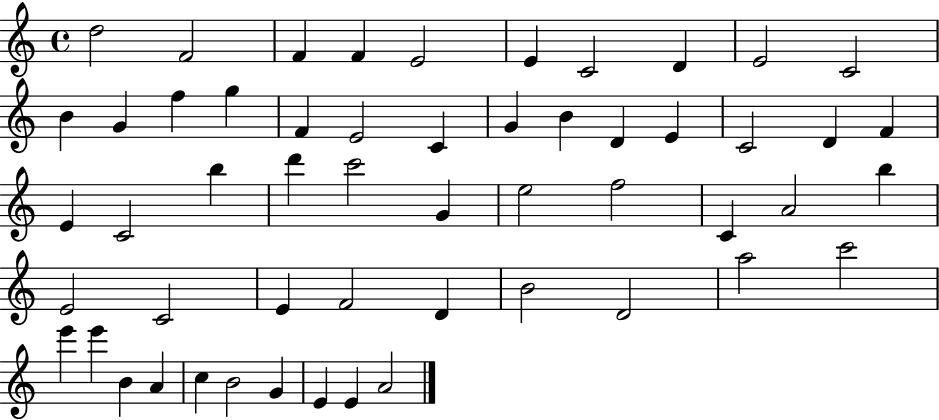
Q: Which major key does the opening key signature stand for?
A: C major